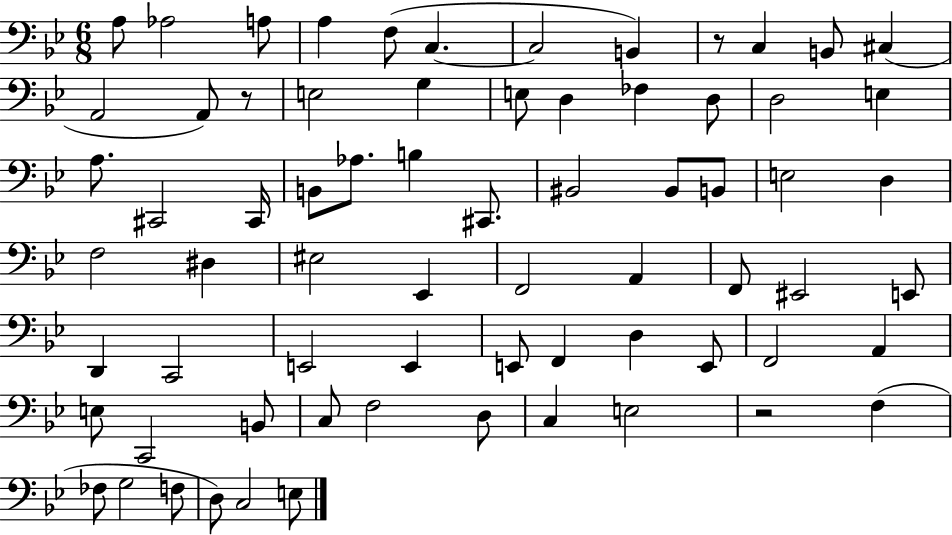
X:1
T:
M:6/8
L:1/8
K:Bb clef=bass
A, _A,4 =A, | A,2 (F, C,3- | C,4 =B,,2) | z C,2 =B,, (^C,2 |
A,,4 A,,) z | =E,4 G,2 | =E, D,2 _F,2 D, | D,4 =E,2 |
A,3/2 ^C,,4 ^C,,/2 | =B,, _A,3/2 =B,2 ^C,,3/2 | ^B,,4 ^B,, =B,, | =E,4 D,2 |
F,4 ^D,2 | ^E,4 _E,,2 | F,,4 A,,2 | F,, ^E,,4 =E,, |
D,,2 C,,4 | =E,,4 =E,,2 | =E,, F,,2 D,2 =E,, | F,,4 A,,2 |
=E, C,,4 =B,, | C, F,4 D, | C,2 =E,4 | z4 (F,2 |
_F, G,4 =F, | D,) C,4 =E, |]